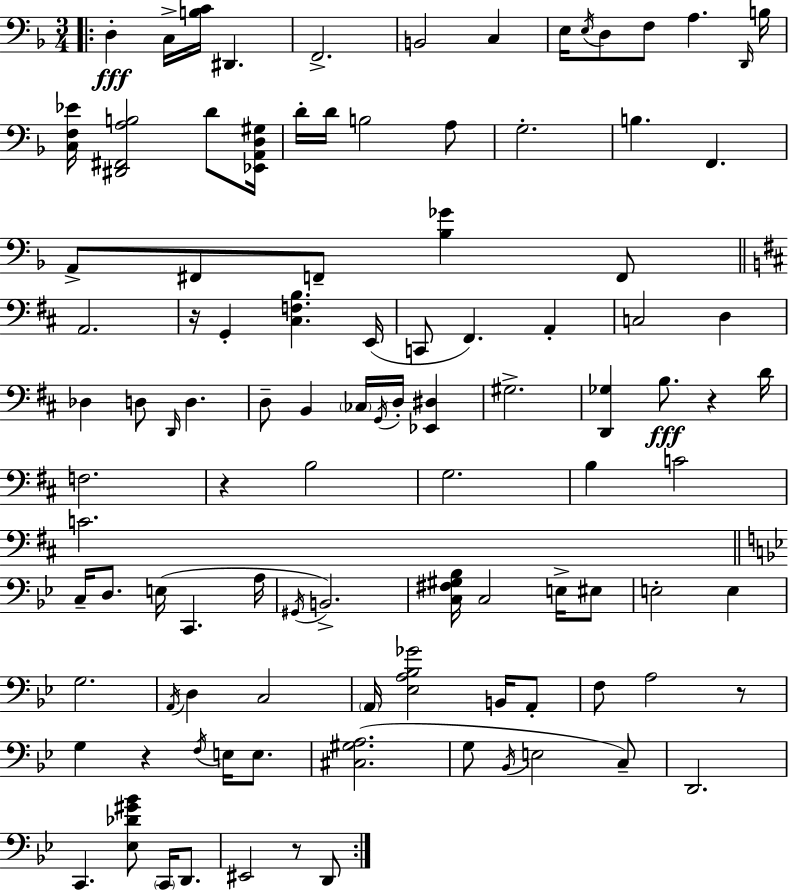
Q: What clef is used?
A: bass